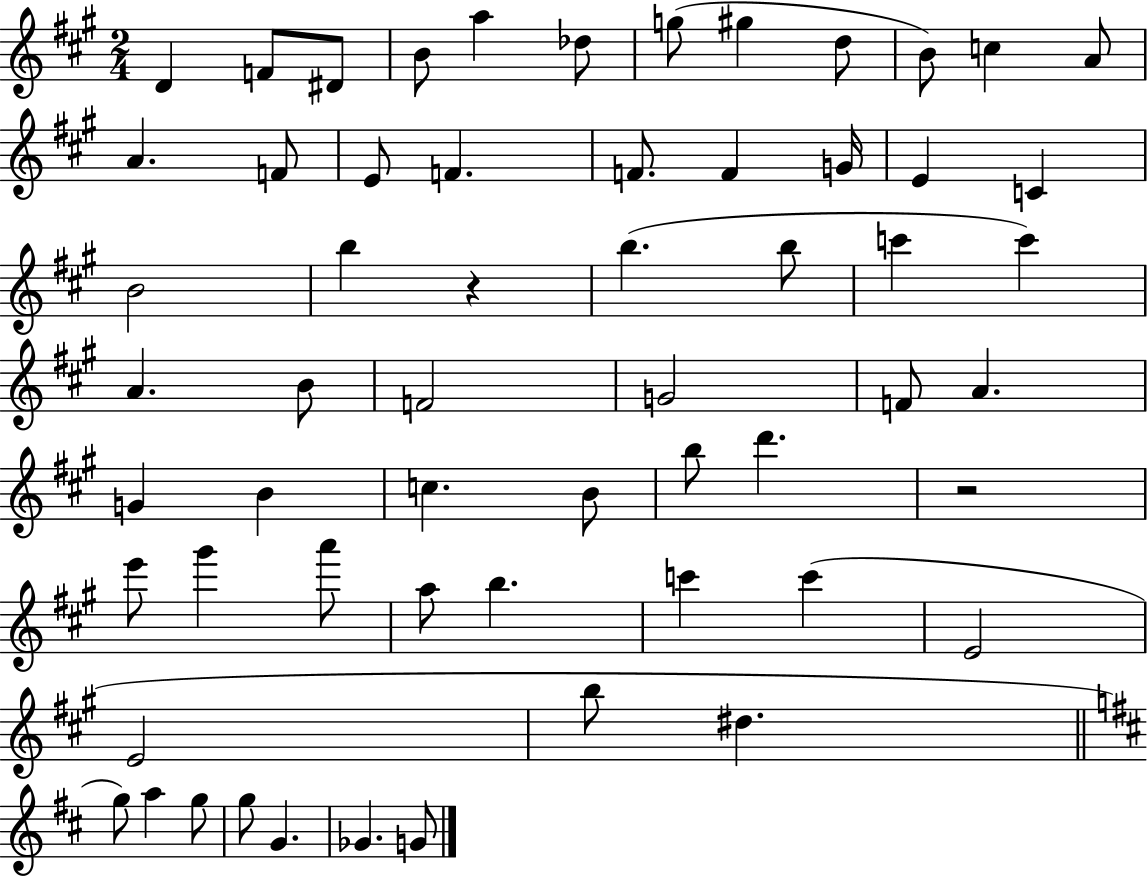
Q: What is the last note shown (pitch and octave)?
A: G4